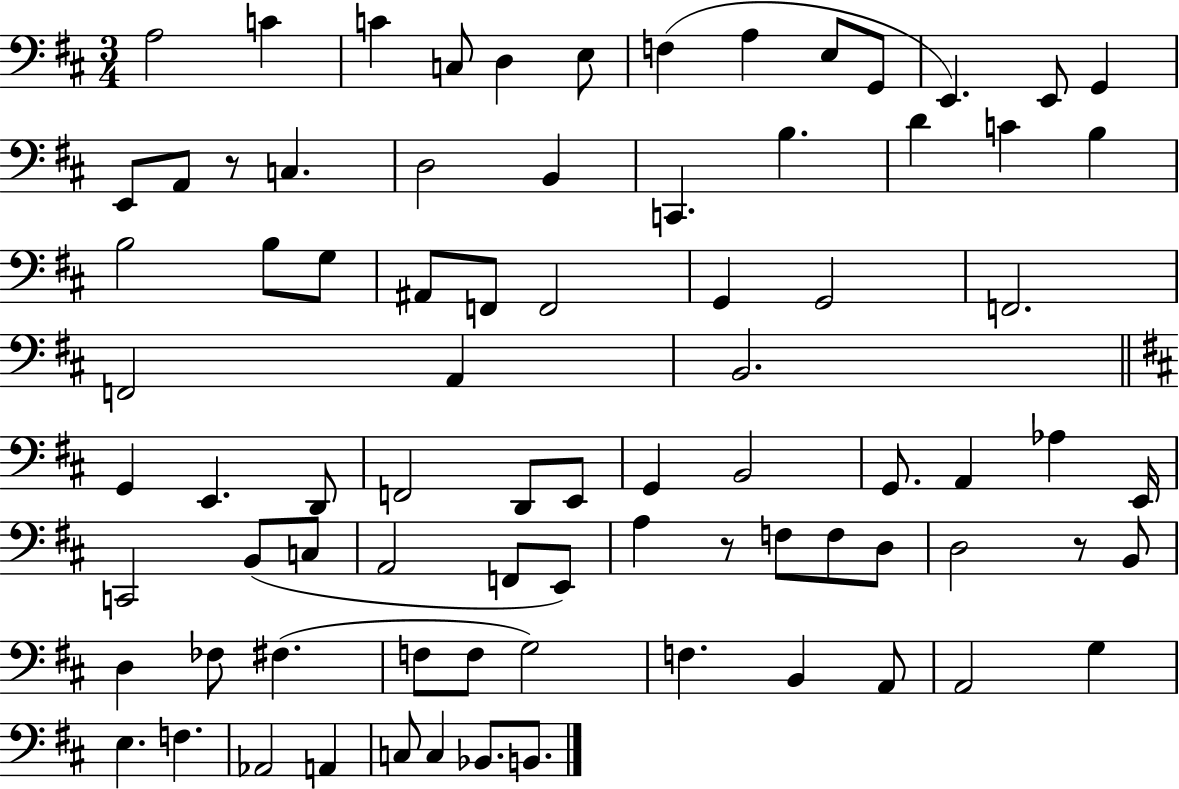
{
  \clef bass
  \numericTimeSignature
  \time 3/4
  \key d \major
  a2 c'4 | c'4 c8 d4 e8 | f4( a4 e8 g,8 | e,4.) e,8 g,4 | \break e,8 a,8 r8 c4. | d2 b,4 | c,4. b4. | d'4 c'4 b4 | \break b2 b8 g8 | ais,8 f,8 f,2 | g,4 g,2 | f,2. | \break f,2 a,4 | b,2. | \bar "||" \break \key d \major g,4 e,4. d,8 | f,2 d,8 e,8 | g,4 b,2 | g,8. a,4 aes4 e,16 | \break c,2 b,8( c8 | a,2 f,8 e,8) | a4 r8 f8 f8 d8 | d2 r8 b,8 | \break d4 fes8 fis4.( | f8 f8 g2) | f4. b,4 a,8 | a,2 g4 | \break e4. f4. | aes,2 a,4 | c8 c4 bes,8. b,8. | \bar "|."
}